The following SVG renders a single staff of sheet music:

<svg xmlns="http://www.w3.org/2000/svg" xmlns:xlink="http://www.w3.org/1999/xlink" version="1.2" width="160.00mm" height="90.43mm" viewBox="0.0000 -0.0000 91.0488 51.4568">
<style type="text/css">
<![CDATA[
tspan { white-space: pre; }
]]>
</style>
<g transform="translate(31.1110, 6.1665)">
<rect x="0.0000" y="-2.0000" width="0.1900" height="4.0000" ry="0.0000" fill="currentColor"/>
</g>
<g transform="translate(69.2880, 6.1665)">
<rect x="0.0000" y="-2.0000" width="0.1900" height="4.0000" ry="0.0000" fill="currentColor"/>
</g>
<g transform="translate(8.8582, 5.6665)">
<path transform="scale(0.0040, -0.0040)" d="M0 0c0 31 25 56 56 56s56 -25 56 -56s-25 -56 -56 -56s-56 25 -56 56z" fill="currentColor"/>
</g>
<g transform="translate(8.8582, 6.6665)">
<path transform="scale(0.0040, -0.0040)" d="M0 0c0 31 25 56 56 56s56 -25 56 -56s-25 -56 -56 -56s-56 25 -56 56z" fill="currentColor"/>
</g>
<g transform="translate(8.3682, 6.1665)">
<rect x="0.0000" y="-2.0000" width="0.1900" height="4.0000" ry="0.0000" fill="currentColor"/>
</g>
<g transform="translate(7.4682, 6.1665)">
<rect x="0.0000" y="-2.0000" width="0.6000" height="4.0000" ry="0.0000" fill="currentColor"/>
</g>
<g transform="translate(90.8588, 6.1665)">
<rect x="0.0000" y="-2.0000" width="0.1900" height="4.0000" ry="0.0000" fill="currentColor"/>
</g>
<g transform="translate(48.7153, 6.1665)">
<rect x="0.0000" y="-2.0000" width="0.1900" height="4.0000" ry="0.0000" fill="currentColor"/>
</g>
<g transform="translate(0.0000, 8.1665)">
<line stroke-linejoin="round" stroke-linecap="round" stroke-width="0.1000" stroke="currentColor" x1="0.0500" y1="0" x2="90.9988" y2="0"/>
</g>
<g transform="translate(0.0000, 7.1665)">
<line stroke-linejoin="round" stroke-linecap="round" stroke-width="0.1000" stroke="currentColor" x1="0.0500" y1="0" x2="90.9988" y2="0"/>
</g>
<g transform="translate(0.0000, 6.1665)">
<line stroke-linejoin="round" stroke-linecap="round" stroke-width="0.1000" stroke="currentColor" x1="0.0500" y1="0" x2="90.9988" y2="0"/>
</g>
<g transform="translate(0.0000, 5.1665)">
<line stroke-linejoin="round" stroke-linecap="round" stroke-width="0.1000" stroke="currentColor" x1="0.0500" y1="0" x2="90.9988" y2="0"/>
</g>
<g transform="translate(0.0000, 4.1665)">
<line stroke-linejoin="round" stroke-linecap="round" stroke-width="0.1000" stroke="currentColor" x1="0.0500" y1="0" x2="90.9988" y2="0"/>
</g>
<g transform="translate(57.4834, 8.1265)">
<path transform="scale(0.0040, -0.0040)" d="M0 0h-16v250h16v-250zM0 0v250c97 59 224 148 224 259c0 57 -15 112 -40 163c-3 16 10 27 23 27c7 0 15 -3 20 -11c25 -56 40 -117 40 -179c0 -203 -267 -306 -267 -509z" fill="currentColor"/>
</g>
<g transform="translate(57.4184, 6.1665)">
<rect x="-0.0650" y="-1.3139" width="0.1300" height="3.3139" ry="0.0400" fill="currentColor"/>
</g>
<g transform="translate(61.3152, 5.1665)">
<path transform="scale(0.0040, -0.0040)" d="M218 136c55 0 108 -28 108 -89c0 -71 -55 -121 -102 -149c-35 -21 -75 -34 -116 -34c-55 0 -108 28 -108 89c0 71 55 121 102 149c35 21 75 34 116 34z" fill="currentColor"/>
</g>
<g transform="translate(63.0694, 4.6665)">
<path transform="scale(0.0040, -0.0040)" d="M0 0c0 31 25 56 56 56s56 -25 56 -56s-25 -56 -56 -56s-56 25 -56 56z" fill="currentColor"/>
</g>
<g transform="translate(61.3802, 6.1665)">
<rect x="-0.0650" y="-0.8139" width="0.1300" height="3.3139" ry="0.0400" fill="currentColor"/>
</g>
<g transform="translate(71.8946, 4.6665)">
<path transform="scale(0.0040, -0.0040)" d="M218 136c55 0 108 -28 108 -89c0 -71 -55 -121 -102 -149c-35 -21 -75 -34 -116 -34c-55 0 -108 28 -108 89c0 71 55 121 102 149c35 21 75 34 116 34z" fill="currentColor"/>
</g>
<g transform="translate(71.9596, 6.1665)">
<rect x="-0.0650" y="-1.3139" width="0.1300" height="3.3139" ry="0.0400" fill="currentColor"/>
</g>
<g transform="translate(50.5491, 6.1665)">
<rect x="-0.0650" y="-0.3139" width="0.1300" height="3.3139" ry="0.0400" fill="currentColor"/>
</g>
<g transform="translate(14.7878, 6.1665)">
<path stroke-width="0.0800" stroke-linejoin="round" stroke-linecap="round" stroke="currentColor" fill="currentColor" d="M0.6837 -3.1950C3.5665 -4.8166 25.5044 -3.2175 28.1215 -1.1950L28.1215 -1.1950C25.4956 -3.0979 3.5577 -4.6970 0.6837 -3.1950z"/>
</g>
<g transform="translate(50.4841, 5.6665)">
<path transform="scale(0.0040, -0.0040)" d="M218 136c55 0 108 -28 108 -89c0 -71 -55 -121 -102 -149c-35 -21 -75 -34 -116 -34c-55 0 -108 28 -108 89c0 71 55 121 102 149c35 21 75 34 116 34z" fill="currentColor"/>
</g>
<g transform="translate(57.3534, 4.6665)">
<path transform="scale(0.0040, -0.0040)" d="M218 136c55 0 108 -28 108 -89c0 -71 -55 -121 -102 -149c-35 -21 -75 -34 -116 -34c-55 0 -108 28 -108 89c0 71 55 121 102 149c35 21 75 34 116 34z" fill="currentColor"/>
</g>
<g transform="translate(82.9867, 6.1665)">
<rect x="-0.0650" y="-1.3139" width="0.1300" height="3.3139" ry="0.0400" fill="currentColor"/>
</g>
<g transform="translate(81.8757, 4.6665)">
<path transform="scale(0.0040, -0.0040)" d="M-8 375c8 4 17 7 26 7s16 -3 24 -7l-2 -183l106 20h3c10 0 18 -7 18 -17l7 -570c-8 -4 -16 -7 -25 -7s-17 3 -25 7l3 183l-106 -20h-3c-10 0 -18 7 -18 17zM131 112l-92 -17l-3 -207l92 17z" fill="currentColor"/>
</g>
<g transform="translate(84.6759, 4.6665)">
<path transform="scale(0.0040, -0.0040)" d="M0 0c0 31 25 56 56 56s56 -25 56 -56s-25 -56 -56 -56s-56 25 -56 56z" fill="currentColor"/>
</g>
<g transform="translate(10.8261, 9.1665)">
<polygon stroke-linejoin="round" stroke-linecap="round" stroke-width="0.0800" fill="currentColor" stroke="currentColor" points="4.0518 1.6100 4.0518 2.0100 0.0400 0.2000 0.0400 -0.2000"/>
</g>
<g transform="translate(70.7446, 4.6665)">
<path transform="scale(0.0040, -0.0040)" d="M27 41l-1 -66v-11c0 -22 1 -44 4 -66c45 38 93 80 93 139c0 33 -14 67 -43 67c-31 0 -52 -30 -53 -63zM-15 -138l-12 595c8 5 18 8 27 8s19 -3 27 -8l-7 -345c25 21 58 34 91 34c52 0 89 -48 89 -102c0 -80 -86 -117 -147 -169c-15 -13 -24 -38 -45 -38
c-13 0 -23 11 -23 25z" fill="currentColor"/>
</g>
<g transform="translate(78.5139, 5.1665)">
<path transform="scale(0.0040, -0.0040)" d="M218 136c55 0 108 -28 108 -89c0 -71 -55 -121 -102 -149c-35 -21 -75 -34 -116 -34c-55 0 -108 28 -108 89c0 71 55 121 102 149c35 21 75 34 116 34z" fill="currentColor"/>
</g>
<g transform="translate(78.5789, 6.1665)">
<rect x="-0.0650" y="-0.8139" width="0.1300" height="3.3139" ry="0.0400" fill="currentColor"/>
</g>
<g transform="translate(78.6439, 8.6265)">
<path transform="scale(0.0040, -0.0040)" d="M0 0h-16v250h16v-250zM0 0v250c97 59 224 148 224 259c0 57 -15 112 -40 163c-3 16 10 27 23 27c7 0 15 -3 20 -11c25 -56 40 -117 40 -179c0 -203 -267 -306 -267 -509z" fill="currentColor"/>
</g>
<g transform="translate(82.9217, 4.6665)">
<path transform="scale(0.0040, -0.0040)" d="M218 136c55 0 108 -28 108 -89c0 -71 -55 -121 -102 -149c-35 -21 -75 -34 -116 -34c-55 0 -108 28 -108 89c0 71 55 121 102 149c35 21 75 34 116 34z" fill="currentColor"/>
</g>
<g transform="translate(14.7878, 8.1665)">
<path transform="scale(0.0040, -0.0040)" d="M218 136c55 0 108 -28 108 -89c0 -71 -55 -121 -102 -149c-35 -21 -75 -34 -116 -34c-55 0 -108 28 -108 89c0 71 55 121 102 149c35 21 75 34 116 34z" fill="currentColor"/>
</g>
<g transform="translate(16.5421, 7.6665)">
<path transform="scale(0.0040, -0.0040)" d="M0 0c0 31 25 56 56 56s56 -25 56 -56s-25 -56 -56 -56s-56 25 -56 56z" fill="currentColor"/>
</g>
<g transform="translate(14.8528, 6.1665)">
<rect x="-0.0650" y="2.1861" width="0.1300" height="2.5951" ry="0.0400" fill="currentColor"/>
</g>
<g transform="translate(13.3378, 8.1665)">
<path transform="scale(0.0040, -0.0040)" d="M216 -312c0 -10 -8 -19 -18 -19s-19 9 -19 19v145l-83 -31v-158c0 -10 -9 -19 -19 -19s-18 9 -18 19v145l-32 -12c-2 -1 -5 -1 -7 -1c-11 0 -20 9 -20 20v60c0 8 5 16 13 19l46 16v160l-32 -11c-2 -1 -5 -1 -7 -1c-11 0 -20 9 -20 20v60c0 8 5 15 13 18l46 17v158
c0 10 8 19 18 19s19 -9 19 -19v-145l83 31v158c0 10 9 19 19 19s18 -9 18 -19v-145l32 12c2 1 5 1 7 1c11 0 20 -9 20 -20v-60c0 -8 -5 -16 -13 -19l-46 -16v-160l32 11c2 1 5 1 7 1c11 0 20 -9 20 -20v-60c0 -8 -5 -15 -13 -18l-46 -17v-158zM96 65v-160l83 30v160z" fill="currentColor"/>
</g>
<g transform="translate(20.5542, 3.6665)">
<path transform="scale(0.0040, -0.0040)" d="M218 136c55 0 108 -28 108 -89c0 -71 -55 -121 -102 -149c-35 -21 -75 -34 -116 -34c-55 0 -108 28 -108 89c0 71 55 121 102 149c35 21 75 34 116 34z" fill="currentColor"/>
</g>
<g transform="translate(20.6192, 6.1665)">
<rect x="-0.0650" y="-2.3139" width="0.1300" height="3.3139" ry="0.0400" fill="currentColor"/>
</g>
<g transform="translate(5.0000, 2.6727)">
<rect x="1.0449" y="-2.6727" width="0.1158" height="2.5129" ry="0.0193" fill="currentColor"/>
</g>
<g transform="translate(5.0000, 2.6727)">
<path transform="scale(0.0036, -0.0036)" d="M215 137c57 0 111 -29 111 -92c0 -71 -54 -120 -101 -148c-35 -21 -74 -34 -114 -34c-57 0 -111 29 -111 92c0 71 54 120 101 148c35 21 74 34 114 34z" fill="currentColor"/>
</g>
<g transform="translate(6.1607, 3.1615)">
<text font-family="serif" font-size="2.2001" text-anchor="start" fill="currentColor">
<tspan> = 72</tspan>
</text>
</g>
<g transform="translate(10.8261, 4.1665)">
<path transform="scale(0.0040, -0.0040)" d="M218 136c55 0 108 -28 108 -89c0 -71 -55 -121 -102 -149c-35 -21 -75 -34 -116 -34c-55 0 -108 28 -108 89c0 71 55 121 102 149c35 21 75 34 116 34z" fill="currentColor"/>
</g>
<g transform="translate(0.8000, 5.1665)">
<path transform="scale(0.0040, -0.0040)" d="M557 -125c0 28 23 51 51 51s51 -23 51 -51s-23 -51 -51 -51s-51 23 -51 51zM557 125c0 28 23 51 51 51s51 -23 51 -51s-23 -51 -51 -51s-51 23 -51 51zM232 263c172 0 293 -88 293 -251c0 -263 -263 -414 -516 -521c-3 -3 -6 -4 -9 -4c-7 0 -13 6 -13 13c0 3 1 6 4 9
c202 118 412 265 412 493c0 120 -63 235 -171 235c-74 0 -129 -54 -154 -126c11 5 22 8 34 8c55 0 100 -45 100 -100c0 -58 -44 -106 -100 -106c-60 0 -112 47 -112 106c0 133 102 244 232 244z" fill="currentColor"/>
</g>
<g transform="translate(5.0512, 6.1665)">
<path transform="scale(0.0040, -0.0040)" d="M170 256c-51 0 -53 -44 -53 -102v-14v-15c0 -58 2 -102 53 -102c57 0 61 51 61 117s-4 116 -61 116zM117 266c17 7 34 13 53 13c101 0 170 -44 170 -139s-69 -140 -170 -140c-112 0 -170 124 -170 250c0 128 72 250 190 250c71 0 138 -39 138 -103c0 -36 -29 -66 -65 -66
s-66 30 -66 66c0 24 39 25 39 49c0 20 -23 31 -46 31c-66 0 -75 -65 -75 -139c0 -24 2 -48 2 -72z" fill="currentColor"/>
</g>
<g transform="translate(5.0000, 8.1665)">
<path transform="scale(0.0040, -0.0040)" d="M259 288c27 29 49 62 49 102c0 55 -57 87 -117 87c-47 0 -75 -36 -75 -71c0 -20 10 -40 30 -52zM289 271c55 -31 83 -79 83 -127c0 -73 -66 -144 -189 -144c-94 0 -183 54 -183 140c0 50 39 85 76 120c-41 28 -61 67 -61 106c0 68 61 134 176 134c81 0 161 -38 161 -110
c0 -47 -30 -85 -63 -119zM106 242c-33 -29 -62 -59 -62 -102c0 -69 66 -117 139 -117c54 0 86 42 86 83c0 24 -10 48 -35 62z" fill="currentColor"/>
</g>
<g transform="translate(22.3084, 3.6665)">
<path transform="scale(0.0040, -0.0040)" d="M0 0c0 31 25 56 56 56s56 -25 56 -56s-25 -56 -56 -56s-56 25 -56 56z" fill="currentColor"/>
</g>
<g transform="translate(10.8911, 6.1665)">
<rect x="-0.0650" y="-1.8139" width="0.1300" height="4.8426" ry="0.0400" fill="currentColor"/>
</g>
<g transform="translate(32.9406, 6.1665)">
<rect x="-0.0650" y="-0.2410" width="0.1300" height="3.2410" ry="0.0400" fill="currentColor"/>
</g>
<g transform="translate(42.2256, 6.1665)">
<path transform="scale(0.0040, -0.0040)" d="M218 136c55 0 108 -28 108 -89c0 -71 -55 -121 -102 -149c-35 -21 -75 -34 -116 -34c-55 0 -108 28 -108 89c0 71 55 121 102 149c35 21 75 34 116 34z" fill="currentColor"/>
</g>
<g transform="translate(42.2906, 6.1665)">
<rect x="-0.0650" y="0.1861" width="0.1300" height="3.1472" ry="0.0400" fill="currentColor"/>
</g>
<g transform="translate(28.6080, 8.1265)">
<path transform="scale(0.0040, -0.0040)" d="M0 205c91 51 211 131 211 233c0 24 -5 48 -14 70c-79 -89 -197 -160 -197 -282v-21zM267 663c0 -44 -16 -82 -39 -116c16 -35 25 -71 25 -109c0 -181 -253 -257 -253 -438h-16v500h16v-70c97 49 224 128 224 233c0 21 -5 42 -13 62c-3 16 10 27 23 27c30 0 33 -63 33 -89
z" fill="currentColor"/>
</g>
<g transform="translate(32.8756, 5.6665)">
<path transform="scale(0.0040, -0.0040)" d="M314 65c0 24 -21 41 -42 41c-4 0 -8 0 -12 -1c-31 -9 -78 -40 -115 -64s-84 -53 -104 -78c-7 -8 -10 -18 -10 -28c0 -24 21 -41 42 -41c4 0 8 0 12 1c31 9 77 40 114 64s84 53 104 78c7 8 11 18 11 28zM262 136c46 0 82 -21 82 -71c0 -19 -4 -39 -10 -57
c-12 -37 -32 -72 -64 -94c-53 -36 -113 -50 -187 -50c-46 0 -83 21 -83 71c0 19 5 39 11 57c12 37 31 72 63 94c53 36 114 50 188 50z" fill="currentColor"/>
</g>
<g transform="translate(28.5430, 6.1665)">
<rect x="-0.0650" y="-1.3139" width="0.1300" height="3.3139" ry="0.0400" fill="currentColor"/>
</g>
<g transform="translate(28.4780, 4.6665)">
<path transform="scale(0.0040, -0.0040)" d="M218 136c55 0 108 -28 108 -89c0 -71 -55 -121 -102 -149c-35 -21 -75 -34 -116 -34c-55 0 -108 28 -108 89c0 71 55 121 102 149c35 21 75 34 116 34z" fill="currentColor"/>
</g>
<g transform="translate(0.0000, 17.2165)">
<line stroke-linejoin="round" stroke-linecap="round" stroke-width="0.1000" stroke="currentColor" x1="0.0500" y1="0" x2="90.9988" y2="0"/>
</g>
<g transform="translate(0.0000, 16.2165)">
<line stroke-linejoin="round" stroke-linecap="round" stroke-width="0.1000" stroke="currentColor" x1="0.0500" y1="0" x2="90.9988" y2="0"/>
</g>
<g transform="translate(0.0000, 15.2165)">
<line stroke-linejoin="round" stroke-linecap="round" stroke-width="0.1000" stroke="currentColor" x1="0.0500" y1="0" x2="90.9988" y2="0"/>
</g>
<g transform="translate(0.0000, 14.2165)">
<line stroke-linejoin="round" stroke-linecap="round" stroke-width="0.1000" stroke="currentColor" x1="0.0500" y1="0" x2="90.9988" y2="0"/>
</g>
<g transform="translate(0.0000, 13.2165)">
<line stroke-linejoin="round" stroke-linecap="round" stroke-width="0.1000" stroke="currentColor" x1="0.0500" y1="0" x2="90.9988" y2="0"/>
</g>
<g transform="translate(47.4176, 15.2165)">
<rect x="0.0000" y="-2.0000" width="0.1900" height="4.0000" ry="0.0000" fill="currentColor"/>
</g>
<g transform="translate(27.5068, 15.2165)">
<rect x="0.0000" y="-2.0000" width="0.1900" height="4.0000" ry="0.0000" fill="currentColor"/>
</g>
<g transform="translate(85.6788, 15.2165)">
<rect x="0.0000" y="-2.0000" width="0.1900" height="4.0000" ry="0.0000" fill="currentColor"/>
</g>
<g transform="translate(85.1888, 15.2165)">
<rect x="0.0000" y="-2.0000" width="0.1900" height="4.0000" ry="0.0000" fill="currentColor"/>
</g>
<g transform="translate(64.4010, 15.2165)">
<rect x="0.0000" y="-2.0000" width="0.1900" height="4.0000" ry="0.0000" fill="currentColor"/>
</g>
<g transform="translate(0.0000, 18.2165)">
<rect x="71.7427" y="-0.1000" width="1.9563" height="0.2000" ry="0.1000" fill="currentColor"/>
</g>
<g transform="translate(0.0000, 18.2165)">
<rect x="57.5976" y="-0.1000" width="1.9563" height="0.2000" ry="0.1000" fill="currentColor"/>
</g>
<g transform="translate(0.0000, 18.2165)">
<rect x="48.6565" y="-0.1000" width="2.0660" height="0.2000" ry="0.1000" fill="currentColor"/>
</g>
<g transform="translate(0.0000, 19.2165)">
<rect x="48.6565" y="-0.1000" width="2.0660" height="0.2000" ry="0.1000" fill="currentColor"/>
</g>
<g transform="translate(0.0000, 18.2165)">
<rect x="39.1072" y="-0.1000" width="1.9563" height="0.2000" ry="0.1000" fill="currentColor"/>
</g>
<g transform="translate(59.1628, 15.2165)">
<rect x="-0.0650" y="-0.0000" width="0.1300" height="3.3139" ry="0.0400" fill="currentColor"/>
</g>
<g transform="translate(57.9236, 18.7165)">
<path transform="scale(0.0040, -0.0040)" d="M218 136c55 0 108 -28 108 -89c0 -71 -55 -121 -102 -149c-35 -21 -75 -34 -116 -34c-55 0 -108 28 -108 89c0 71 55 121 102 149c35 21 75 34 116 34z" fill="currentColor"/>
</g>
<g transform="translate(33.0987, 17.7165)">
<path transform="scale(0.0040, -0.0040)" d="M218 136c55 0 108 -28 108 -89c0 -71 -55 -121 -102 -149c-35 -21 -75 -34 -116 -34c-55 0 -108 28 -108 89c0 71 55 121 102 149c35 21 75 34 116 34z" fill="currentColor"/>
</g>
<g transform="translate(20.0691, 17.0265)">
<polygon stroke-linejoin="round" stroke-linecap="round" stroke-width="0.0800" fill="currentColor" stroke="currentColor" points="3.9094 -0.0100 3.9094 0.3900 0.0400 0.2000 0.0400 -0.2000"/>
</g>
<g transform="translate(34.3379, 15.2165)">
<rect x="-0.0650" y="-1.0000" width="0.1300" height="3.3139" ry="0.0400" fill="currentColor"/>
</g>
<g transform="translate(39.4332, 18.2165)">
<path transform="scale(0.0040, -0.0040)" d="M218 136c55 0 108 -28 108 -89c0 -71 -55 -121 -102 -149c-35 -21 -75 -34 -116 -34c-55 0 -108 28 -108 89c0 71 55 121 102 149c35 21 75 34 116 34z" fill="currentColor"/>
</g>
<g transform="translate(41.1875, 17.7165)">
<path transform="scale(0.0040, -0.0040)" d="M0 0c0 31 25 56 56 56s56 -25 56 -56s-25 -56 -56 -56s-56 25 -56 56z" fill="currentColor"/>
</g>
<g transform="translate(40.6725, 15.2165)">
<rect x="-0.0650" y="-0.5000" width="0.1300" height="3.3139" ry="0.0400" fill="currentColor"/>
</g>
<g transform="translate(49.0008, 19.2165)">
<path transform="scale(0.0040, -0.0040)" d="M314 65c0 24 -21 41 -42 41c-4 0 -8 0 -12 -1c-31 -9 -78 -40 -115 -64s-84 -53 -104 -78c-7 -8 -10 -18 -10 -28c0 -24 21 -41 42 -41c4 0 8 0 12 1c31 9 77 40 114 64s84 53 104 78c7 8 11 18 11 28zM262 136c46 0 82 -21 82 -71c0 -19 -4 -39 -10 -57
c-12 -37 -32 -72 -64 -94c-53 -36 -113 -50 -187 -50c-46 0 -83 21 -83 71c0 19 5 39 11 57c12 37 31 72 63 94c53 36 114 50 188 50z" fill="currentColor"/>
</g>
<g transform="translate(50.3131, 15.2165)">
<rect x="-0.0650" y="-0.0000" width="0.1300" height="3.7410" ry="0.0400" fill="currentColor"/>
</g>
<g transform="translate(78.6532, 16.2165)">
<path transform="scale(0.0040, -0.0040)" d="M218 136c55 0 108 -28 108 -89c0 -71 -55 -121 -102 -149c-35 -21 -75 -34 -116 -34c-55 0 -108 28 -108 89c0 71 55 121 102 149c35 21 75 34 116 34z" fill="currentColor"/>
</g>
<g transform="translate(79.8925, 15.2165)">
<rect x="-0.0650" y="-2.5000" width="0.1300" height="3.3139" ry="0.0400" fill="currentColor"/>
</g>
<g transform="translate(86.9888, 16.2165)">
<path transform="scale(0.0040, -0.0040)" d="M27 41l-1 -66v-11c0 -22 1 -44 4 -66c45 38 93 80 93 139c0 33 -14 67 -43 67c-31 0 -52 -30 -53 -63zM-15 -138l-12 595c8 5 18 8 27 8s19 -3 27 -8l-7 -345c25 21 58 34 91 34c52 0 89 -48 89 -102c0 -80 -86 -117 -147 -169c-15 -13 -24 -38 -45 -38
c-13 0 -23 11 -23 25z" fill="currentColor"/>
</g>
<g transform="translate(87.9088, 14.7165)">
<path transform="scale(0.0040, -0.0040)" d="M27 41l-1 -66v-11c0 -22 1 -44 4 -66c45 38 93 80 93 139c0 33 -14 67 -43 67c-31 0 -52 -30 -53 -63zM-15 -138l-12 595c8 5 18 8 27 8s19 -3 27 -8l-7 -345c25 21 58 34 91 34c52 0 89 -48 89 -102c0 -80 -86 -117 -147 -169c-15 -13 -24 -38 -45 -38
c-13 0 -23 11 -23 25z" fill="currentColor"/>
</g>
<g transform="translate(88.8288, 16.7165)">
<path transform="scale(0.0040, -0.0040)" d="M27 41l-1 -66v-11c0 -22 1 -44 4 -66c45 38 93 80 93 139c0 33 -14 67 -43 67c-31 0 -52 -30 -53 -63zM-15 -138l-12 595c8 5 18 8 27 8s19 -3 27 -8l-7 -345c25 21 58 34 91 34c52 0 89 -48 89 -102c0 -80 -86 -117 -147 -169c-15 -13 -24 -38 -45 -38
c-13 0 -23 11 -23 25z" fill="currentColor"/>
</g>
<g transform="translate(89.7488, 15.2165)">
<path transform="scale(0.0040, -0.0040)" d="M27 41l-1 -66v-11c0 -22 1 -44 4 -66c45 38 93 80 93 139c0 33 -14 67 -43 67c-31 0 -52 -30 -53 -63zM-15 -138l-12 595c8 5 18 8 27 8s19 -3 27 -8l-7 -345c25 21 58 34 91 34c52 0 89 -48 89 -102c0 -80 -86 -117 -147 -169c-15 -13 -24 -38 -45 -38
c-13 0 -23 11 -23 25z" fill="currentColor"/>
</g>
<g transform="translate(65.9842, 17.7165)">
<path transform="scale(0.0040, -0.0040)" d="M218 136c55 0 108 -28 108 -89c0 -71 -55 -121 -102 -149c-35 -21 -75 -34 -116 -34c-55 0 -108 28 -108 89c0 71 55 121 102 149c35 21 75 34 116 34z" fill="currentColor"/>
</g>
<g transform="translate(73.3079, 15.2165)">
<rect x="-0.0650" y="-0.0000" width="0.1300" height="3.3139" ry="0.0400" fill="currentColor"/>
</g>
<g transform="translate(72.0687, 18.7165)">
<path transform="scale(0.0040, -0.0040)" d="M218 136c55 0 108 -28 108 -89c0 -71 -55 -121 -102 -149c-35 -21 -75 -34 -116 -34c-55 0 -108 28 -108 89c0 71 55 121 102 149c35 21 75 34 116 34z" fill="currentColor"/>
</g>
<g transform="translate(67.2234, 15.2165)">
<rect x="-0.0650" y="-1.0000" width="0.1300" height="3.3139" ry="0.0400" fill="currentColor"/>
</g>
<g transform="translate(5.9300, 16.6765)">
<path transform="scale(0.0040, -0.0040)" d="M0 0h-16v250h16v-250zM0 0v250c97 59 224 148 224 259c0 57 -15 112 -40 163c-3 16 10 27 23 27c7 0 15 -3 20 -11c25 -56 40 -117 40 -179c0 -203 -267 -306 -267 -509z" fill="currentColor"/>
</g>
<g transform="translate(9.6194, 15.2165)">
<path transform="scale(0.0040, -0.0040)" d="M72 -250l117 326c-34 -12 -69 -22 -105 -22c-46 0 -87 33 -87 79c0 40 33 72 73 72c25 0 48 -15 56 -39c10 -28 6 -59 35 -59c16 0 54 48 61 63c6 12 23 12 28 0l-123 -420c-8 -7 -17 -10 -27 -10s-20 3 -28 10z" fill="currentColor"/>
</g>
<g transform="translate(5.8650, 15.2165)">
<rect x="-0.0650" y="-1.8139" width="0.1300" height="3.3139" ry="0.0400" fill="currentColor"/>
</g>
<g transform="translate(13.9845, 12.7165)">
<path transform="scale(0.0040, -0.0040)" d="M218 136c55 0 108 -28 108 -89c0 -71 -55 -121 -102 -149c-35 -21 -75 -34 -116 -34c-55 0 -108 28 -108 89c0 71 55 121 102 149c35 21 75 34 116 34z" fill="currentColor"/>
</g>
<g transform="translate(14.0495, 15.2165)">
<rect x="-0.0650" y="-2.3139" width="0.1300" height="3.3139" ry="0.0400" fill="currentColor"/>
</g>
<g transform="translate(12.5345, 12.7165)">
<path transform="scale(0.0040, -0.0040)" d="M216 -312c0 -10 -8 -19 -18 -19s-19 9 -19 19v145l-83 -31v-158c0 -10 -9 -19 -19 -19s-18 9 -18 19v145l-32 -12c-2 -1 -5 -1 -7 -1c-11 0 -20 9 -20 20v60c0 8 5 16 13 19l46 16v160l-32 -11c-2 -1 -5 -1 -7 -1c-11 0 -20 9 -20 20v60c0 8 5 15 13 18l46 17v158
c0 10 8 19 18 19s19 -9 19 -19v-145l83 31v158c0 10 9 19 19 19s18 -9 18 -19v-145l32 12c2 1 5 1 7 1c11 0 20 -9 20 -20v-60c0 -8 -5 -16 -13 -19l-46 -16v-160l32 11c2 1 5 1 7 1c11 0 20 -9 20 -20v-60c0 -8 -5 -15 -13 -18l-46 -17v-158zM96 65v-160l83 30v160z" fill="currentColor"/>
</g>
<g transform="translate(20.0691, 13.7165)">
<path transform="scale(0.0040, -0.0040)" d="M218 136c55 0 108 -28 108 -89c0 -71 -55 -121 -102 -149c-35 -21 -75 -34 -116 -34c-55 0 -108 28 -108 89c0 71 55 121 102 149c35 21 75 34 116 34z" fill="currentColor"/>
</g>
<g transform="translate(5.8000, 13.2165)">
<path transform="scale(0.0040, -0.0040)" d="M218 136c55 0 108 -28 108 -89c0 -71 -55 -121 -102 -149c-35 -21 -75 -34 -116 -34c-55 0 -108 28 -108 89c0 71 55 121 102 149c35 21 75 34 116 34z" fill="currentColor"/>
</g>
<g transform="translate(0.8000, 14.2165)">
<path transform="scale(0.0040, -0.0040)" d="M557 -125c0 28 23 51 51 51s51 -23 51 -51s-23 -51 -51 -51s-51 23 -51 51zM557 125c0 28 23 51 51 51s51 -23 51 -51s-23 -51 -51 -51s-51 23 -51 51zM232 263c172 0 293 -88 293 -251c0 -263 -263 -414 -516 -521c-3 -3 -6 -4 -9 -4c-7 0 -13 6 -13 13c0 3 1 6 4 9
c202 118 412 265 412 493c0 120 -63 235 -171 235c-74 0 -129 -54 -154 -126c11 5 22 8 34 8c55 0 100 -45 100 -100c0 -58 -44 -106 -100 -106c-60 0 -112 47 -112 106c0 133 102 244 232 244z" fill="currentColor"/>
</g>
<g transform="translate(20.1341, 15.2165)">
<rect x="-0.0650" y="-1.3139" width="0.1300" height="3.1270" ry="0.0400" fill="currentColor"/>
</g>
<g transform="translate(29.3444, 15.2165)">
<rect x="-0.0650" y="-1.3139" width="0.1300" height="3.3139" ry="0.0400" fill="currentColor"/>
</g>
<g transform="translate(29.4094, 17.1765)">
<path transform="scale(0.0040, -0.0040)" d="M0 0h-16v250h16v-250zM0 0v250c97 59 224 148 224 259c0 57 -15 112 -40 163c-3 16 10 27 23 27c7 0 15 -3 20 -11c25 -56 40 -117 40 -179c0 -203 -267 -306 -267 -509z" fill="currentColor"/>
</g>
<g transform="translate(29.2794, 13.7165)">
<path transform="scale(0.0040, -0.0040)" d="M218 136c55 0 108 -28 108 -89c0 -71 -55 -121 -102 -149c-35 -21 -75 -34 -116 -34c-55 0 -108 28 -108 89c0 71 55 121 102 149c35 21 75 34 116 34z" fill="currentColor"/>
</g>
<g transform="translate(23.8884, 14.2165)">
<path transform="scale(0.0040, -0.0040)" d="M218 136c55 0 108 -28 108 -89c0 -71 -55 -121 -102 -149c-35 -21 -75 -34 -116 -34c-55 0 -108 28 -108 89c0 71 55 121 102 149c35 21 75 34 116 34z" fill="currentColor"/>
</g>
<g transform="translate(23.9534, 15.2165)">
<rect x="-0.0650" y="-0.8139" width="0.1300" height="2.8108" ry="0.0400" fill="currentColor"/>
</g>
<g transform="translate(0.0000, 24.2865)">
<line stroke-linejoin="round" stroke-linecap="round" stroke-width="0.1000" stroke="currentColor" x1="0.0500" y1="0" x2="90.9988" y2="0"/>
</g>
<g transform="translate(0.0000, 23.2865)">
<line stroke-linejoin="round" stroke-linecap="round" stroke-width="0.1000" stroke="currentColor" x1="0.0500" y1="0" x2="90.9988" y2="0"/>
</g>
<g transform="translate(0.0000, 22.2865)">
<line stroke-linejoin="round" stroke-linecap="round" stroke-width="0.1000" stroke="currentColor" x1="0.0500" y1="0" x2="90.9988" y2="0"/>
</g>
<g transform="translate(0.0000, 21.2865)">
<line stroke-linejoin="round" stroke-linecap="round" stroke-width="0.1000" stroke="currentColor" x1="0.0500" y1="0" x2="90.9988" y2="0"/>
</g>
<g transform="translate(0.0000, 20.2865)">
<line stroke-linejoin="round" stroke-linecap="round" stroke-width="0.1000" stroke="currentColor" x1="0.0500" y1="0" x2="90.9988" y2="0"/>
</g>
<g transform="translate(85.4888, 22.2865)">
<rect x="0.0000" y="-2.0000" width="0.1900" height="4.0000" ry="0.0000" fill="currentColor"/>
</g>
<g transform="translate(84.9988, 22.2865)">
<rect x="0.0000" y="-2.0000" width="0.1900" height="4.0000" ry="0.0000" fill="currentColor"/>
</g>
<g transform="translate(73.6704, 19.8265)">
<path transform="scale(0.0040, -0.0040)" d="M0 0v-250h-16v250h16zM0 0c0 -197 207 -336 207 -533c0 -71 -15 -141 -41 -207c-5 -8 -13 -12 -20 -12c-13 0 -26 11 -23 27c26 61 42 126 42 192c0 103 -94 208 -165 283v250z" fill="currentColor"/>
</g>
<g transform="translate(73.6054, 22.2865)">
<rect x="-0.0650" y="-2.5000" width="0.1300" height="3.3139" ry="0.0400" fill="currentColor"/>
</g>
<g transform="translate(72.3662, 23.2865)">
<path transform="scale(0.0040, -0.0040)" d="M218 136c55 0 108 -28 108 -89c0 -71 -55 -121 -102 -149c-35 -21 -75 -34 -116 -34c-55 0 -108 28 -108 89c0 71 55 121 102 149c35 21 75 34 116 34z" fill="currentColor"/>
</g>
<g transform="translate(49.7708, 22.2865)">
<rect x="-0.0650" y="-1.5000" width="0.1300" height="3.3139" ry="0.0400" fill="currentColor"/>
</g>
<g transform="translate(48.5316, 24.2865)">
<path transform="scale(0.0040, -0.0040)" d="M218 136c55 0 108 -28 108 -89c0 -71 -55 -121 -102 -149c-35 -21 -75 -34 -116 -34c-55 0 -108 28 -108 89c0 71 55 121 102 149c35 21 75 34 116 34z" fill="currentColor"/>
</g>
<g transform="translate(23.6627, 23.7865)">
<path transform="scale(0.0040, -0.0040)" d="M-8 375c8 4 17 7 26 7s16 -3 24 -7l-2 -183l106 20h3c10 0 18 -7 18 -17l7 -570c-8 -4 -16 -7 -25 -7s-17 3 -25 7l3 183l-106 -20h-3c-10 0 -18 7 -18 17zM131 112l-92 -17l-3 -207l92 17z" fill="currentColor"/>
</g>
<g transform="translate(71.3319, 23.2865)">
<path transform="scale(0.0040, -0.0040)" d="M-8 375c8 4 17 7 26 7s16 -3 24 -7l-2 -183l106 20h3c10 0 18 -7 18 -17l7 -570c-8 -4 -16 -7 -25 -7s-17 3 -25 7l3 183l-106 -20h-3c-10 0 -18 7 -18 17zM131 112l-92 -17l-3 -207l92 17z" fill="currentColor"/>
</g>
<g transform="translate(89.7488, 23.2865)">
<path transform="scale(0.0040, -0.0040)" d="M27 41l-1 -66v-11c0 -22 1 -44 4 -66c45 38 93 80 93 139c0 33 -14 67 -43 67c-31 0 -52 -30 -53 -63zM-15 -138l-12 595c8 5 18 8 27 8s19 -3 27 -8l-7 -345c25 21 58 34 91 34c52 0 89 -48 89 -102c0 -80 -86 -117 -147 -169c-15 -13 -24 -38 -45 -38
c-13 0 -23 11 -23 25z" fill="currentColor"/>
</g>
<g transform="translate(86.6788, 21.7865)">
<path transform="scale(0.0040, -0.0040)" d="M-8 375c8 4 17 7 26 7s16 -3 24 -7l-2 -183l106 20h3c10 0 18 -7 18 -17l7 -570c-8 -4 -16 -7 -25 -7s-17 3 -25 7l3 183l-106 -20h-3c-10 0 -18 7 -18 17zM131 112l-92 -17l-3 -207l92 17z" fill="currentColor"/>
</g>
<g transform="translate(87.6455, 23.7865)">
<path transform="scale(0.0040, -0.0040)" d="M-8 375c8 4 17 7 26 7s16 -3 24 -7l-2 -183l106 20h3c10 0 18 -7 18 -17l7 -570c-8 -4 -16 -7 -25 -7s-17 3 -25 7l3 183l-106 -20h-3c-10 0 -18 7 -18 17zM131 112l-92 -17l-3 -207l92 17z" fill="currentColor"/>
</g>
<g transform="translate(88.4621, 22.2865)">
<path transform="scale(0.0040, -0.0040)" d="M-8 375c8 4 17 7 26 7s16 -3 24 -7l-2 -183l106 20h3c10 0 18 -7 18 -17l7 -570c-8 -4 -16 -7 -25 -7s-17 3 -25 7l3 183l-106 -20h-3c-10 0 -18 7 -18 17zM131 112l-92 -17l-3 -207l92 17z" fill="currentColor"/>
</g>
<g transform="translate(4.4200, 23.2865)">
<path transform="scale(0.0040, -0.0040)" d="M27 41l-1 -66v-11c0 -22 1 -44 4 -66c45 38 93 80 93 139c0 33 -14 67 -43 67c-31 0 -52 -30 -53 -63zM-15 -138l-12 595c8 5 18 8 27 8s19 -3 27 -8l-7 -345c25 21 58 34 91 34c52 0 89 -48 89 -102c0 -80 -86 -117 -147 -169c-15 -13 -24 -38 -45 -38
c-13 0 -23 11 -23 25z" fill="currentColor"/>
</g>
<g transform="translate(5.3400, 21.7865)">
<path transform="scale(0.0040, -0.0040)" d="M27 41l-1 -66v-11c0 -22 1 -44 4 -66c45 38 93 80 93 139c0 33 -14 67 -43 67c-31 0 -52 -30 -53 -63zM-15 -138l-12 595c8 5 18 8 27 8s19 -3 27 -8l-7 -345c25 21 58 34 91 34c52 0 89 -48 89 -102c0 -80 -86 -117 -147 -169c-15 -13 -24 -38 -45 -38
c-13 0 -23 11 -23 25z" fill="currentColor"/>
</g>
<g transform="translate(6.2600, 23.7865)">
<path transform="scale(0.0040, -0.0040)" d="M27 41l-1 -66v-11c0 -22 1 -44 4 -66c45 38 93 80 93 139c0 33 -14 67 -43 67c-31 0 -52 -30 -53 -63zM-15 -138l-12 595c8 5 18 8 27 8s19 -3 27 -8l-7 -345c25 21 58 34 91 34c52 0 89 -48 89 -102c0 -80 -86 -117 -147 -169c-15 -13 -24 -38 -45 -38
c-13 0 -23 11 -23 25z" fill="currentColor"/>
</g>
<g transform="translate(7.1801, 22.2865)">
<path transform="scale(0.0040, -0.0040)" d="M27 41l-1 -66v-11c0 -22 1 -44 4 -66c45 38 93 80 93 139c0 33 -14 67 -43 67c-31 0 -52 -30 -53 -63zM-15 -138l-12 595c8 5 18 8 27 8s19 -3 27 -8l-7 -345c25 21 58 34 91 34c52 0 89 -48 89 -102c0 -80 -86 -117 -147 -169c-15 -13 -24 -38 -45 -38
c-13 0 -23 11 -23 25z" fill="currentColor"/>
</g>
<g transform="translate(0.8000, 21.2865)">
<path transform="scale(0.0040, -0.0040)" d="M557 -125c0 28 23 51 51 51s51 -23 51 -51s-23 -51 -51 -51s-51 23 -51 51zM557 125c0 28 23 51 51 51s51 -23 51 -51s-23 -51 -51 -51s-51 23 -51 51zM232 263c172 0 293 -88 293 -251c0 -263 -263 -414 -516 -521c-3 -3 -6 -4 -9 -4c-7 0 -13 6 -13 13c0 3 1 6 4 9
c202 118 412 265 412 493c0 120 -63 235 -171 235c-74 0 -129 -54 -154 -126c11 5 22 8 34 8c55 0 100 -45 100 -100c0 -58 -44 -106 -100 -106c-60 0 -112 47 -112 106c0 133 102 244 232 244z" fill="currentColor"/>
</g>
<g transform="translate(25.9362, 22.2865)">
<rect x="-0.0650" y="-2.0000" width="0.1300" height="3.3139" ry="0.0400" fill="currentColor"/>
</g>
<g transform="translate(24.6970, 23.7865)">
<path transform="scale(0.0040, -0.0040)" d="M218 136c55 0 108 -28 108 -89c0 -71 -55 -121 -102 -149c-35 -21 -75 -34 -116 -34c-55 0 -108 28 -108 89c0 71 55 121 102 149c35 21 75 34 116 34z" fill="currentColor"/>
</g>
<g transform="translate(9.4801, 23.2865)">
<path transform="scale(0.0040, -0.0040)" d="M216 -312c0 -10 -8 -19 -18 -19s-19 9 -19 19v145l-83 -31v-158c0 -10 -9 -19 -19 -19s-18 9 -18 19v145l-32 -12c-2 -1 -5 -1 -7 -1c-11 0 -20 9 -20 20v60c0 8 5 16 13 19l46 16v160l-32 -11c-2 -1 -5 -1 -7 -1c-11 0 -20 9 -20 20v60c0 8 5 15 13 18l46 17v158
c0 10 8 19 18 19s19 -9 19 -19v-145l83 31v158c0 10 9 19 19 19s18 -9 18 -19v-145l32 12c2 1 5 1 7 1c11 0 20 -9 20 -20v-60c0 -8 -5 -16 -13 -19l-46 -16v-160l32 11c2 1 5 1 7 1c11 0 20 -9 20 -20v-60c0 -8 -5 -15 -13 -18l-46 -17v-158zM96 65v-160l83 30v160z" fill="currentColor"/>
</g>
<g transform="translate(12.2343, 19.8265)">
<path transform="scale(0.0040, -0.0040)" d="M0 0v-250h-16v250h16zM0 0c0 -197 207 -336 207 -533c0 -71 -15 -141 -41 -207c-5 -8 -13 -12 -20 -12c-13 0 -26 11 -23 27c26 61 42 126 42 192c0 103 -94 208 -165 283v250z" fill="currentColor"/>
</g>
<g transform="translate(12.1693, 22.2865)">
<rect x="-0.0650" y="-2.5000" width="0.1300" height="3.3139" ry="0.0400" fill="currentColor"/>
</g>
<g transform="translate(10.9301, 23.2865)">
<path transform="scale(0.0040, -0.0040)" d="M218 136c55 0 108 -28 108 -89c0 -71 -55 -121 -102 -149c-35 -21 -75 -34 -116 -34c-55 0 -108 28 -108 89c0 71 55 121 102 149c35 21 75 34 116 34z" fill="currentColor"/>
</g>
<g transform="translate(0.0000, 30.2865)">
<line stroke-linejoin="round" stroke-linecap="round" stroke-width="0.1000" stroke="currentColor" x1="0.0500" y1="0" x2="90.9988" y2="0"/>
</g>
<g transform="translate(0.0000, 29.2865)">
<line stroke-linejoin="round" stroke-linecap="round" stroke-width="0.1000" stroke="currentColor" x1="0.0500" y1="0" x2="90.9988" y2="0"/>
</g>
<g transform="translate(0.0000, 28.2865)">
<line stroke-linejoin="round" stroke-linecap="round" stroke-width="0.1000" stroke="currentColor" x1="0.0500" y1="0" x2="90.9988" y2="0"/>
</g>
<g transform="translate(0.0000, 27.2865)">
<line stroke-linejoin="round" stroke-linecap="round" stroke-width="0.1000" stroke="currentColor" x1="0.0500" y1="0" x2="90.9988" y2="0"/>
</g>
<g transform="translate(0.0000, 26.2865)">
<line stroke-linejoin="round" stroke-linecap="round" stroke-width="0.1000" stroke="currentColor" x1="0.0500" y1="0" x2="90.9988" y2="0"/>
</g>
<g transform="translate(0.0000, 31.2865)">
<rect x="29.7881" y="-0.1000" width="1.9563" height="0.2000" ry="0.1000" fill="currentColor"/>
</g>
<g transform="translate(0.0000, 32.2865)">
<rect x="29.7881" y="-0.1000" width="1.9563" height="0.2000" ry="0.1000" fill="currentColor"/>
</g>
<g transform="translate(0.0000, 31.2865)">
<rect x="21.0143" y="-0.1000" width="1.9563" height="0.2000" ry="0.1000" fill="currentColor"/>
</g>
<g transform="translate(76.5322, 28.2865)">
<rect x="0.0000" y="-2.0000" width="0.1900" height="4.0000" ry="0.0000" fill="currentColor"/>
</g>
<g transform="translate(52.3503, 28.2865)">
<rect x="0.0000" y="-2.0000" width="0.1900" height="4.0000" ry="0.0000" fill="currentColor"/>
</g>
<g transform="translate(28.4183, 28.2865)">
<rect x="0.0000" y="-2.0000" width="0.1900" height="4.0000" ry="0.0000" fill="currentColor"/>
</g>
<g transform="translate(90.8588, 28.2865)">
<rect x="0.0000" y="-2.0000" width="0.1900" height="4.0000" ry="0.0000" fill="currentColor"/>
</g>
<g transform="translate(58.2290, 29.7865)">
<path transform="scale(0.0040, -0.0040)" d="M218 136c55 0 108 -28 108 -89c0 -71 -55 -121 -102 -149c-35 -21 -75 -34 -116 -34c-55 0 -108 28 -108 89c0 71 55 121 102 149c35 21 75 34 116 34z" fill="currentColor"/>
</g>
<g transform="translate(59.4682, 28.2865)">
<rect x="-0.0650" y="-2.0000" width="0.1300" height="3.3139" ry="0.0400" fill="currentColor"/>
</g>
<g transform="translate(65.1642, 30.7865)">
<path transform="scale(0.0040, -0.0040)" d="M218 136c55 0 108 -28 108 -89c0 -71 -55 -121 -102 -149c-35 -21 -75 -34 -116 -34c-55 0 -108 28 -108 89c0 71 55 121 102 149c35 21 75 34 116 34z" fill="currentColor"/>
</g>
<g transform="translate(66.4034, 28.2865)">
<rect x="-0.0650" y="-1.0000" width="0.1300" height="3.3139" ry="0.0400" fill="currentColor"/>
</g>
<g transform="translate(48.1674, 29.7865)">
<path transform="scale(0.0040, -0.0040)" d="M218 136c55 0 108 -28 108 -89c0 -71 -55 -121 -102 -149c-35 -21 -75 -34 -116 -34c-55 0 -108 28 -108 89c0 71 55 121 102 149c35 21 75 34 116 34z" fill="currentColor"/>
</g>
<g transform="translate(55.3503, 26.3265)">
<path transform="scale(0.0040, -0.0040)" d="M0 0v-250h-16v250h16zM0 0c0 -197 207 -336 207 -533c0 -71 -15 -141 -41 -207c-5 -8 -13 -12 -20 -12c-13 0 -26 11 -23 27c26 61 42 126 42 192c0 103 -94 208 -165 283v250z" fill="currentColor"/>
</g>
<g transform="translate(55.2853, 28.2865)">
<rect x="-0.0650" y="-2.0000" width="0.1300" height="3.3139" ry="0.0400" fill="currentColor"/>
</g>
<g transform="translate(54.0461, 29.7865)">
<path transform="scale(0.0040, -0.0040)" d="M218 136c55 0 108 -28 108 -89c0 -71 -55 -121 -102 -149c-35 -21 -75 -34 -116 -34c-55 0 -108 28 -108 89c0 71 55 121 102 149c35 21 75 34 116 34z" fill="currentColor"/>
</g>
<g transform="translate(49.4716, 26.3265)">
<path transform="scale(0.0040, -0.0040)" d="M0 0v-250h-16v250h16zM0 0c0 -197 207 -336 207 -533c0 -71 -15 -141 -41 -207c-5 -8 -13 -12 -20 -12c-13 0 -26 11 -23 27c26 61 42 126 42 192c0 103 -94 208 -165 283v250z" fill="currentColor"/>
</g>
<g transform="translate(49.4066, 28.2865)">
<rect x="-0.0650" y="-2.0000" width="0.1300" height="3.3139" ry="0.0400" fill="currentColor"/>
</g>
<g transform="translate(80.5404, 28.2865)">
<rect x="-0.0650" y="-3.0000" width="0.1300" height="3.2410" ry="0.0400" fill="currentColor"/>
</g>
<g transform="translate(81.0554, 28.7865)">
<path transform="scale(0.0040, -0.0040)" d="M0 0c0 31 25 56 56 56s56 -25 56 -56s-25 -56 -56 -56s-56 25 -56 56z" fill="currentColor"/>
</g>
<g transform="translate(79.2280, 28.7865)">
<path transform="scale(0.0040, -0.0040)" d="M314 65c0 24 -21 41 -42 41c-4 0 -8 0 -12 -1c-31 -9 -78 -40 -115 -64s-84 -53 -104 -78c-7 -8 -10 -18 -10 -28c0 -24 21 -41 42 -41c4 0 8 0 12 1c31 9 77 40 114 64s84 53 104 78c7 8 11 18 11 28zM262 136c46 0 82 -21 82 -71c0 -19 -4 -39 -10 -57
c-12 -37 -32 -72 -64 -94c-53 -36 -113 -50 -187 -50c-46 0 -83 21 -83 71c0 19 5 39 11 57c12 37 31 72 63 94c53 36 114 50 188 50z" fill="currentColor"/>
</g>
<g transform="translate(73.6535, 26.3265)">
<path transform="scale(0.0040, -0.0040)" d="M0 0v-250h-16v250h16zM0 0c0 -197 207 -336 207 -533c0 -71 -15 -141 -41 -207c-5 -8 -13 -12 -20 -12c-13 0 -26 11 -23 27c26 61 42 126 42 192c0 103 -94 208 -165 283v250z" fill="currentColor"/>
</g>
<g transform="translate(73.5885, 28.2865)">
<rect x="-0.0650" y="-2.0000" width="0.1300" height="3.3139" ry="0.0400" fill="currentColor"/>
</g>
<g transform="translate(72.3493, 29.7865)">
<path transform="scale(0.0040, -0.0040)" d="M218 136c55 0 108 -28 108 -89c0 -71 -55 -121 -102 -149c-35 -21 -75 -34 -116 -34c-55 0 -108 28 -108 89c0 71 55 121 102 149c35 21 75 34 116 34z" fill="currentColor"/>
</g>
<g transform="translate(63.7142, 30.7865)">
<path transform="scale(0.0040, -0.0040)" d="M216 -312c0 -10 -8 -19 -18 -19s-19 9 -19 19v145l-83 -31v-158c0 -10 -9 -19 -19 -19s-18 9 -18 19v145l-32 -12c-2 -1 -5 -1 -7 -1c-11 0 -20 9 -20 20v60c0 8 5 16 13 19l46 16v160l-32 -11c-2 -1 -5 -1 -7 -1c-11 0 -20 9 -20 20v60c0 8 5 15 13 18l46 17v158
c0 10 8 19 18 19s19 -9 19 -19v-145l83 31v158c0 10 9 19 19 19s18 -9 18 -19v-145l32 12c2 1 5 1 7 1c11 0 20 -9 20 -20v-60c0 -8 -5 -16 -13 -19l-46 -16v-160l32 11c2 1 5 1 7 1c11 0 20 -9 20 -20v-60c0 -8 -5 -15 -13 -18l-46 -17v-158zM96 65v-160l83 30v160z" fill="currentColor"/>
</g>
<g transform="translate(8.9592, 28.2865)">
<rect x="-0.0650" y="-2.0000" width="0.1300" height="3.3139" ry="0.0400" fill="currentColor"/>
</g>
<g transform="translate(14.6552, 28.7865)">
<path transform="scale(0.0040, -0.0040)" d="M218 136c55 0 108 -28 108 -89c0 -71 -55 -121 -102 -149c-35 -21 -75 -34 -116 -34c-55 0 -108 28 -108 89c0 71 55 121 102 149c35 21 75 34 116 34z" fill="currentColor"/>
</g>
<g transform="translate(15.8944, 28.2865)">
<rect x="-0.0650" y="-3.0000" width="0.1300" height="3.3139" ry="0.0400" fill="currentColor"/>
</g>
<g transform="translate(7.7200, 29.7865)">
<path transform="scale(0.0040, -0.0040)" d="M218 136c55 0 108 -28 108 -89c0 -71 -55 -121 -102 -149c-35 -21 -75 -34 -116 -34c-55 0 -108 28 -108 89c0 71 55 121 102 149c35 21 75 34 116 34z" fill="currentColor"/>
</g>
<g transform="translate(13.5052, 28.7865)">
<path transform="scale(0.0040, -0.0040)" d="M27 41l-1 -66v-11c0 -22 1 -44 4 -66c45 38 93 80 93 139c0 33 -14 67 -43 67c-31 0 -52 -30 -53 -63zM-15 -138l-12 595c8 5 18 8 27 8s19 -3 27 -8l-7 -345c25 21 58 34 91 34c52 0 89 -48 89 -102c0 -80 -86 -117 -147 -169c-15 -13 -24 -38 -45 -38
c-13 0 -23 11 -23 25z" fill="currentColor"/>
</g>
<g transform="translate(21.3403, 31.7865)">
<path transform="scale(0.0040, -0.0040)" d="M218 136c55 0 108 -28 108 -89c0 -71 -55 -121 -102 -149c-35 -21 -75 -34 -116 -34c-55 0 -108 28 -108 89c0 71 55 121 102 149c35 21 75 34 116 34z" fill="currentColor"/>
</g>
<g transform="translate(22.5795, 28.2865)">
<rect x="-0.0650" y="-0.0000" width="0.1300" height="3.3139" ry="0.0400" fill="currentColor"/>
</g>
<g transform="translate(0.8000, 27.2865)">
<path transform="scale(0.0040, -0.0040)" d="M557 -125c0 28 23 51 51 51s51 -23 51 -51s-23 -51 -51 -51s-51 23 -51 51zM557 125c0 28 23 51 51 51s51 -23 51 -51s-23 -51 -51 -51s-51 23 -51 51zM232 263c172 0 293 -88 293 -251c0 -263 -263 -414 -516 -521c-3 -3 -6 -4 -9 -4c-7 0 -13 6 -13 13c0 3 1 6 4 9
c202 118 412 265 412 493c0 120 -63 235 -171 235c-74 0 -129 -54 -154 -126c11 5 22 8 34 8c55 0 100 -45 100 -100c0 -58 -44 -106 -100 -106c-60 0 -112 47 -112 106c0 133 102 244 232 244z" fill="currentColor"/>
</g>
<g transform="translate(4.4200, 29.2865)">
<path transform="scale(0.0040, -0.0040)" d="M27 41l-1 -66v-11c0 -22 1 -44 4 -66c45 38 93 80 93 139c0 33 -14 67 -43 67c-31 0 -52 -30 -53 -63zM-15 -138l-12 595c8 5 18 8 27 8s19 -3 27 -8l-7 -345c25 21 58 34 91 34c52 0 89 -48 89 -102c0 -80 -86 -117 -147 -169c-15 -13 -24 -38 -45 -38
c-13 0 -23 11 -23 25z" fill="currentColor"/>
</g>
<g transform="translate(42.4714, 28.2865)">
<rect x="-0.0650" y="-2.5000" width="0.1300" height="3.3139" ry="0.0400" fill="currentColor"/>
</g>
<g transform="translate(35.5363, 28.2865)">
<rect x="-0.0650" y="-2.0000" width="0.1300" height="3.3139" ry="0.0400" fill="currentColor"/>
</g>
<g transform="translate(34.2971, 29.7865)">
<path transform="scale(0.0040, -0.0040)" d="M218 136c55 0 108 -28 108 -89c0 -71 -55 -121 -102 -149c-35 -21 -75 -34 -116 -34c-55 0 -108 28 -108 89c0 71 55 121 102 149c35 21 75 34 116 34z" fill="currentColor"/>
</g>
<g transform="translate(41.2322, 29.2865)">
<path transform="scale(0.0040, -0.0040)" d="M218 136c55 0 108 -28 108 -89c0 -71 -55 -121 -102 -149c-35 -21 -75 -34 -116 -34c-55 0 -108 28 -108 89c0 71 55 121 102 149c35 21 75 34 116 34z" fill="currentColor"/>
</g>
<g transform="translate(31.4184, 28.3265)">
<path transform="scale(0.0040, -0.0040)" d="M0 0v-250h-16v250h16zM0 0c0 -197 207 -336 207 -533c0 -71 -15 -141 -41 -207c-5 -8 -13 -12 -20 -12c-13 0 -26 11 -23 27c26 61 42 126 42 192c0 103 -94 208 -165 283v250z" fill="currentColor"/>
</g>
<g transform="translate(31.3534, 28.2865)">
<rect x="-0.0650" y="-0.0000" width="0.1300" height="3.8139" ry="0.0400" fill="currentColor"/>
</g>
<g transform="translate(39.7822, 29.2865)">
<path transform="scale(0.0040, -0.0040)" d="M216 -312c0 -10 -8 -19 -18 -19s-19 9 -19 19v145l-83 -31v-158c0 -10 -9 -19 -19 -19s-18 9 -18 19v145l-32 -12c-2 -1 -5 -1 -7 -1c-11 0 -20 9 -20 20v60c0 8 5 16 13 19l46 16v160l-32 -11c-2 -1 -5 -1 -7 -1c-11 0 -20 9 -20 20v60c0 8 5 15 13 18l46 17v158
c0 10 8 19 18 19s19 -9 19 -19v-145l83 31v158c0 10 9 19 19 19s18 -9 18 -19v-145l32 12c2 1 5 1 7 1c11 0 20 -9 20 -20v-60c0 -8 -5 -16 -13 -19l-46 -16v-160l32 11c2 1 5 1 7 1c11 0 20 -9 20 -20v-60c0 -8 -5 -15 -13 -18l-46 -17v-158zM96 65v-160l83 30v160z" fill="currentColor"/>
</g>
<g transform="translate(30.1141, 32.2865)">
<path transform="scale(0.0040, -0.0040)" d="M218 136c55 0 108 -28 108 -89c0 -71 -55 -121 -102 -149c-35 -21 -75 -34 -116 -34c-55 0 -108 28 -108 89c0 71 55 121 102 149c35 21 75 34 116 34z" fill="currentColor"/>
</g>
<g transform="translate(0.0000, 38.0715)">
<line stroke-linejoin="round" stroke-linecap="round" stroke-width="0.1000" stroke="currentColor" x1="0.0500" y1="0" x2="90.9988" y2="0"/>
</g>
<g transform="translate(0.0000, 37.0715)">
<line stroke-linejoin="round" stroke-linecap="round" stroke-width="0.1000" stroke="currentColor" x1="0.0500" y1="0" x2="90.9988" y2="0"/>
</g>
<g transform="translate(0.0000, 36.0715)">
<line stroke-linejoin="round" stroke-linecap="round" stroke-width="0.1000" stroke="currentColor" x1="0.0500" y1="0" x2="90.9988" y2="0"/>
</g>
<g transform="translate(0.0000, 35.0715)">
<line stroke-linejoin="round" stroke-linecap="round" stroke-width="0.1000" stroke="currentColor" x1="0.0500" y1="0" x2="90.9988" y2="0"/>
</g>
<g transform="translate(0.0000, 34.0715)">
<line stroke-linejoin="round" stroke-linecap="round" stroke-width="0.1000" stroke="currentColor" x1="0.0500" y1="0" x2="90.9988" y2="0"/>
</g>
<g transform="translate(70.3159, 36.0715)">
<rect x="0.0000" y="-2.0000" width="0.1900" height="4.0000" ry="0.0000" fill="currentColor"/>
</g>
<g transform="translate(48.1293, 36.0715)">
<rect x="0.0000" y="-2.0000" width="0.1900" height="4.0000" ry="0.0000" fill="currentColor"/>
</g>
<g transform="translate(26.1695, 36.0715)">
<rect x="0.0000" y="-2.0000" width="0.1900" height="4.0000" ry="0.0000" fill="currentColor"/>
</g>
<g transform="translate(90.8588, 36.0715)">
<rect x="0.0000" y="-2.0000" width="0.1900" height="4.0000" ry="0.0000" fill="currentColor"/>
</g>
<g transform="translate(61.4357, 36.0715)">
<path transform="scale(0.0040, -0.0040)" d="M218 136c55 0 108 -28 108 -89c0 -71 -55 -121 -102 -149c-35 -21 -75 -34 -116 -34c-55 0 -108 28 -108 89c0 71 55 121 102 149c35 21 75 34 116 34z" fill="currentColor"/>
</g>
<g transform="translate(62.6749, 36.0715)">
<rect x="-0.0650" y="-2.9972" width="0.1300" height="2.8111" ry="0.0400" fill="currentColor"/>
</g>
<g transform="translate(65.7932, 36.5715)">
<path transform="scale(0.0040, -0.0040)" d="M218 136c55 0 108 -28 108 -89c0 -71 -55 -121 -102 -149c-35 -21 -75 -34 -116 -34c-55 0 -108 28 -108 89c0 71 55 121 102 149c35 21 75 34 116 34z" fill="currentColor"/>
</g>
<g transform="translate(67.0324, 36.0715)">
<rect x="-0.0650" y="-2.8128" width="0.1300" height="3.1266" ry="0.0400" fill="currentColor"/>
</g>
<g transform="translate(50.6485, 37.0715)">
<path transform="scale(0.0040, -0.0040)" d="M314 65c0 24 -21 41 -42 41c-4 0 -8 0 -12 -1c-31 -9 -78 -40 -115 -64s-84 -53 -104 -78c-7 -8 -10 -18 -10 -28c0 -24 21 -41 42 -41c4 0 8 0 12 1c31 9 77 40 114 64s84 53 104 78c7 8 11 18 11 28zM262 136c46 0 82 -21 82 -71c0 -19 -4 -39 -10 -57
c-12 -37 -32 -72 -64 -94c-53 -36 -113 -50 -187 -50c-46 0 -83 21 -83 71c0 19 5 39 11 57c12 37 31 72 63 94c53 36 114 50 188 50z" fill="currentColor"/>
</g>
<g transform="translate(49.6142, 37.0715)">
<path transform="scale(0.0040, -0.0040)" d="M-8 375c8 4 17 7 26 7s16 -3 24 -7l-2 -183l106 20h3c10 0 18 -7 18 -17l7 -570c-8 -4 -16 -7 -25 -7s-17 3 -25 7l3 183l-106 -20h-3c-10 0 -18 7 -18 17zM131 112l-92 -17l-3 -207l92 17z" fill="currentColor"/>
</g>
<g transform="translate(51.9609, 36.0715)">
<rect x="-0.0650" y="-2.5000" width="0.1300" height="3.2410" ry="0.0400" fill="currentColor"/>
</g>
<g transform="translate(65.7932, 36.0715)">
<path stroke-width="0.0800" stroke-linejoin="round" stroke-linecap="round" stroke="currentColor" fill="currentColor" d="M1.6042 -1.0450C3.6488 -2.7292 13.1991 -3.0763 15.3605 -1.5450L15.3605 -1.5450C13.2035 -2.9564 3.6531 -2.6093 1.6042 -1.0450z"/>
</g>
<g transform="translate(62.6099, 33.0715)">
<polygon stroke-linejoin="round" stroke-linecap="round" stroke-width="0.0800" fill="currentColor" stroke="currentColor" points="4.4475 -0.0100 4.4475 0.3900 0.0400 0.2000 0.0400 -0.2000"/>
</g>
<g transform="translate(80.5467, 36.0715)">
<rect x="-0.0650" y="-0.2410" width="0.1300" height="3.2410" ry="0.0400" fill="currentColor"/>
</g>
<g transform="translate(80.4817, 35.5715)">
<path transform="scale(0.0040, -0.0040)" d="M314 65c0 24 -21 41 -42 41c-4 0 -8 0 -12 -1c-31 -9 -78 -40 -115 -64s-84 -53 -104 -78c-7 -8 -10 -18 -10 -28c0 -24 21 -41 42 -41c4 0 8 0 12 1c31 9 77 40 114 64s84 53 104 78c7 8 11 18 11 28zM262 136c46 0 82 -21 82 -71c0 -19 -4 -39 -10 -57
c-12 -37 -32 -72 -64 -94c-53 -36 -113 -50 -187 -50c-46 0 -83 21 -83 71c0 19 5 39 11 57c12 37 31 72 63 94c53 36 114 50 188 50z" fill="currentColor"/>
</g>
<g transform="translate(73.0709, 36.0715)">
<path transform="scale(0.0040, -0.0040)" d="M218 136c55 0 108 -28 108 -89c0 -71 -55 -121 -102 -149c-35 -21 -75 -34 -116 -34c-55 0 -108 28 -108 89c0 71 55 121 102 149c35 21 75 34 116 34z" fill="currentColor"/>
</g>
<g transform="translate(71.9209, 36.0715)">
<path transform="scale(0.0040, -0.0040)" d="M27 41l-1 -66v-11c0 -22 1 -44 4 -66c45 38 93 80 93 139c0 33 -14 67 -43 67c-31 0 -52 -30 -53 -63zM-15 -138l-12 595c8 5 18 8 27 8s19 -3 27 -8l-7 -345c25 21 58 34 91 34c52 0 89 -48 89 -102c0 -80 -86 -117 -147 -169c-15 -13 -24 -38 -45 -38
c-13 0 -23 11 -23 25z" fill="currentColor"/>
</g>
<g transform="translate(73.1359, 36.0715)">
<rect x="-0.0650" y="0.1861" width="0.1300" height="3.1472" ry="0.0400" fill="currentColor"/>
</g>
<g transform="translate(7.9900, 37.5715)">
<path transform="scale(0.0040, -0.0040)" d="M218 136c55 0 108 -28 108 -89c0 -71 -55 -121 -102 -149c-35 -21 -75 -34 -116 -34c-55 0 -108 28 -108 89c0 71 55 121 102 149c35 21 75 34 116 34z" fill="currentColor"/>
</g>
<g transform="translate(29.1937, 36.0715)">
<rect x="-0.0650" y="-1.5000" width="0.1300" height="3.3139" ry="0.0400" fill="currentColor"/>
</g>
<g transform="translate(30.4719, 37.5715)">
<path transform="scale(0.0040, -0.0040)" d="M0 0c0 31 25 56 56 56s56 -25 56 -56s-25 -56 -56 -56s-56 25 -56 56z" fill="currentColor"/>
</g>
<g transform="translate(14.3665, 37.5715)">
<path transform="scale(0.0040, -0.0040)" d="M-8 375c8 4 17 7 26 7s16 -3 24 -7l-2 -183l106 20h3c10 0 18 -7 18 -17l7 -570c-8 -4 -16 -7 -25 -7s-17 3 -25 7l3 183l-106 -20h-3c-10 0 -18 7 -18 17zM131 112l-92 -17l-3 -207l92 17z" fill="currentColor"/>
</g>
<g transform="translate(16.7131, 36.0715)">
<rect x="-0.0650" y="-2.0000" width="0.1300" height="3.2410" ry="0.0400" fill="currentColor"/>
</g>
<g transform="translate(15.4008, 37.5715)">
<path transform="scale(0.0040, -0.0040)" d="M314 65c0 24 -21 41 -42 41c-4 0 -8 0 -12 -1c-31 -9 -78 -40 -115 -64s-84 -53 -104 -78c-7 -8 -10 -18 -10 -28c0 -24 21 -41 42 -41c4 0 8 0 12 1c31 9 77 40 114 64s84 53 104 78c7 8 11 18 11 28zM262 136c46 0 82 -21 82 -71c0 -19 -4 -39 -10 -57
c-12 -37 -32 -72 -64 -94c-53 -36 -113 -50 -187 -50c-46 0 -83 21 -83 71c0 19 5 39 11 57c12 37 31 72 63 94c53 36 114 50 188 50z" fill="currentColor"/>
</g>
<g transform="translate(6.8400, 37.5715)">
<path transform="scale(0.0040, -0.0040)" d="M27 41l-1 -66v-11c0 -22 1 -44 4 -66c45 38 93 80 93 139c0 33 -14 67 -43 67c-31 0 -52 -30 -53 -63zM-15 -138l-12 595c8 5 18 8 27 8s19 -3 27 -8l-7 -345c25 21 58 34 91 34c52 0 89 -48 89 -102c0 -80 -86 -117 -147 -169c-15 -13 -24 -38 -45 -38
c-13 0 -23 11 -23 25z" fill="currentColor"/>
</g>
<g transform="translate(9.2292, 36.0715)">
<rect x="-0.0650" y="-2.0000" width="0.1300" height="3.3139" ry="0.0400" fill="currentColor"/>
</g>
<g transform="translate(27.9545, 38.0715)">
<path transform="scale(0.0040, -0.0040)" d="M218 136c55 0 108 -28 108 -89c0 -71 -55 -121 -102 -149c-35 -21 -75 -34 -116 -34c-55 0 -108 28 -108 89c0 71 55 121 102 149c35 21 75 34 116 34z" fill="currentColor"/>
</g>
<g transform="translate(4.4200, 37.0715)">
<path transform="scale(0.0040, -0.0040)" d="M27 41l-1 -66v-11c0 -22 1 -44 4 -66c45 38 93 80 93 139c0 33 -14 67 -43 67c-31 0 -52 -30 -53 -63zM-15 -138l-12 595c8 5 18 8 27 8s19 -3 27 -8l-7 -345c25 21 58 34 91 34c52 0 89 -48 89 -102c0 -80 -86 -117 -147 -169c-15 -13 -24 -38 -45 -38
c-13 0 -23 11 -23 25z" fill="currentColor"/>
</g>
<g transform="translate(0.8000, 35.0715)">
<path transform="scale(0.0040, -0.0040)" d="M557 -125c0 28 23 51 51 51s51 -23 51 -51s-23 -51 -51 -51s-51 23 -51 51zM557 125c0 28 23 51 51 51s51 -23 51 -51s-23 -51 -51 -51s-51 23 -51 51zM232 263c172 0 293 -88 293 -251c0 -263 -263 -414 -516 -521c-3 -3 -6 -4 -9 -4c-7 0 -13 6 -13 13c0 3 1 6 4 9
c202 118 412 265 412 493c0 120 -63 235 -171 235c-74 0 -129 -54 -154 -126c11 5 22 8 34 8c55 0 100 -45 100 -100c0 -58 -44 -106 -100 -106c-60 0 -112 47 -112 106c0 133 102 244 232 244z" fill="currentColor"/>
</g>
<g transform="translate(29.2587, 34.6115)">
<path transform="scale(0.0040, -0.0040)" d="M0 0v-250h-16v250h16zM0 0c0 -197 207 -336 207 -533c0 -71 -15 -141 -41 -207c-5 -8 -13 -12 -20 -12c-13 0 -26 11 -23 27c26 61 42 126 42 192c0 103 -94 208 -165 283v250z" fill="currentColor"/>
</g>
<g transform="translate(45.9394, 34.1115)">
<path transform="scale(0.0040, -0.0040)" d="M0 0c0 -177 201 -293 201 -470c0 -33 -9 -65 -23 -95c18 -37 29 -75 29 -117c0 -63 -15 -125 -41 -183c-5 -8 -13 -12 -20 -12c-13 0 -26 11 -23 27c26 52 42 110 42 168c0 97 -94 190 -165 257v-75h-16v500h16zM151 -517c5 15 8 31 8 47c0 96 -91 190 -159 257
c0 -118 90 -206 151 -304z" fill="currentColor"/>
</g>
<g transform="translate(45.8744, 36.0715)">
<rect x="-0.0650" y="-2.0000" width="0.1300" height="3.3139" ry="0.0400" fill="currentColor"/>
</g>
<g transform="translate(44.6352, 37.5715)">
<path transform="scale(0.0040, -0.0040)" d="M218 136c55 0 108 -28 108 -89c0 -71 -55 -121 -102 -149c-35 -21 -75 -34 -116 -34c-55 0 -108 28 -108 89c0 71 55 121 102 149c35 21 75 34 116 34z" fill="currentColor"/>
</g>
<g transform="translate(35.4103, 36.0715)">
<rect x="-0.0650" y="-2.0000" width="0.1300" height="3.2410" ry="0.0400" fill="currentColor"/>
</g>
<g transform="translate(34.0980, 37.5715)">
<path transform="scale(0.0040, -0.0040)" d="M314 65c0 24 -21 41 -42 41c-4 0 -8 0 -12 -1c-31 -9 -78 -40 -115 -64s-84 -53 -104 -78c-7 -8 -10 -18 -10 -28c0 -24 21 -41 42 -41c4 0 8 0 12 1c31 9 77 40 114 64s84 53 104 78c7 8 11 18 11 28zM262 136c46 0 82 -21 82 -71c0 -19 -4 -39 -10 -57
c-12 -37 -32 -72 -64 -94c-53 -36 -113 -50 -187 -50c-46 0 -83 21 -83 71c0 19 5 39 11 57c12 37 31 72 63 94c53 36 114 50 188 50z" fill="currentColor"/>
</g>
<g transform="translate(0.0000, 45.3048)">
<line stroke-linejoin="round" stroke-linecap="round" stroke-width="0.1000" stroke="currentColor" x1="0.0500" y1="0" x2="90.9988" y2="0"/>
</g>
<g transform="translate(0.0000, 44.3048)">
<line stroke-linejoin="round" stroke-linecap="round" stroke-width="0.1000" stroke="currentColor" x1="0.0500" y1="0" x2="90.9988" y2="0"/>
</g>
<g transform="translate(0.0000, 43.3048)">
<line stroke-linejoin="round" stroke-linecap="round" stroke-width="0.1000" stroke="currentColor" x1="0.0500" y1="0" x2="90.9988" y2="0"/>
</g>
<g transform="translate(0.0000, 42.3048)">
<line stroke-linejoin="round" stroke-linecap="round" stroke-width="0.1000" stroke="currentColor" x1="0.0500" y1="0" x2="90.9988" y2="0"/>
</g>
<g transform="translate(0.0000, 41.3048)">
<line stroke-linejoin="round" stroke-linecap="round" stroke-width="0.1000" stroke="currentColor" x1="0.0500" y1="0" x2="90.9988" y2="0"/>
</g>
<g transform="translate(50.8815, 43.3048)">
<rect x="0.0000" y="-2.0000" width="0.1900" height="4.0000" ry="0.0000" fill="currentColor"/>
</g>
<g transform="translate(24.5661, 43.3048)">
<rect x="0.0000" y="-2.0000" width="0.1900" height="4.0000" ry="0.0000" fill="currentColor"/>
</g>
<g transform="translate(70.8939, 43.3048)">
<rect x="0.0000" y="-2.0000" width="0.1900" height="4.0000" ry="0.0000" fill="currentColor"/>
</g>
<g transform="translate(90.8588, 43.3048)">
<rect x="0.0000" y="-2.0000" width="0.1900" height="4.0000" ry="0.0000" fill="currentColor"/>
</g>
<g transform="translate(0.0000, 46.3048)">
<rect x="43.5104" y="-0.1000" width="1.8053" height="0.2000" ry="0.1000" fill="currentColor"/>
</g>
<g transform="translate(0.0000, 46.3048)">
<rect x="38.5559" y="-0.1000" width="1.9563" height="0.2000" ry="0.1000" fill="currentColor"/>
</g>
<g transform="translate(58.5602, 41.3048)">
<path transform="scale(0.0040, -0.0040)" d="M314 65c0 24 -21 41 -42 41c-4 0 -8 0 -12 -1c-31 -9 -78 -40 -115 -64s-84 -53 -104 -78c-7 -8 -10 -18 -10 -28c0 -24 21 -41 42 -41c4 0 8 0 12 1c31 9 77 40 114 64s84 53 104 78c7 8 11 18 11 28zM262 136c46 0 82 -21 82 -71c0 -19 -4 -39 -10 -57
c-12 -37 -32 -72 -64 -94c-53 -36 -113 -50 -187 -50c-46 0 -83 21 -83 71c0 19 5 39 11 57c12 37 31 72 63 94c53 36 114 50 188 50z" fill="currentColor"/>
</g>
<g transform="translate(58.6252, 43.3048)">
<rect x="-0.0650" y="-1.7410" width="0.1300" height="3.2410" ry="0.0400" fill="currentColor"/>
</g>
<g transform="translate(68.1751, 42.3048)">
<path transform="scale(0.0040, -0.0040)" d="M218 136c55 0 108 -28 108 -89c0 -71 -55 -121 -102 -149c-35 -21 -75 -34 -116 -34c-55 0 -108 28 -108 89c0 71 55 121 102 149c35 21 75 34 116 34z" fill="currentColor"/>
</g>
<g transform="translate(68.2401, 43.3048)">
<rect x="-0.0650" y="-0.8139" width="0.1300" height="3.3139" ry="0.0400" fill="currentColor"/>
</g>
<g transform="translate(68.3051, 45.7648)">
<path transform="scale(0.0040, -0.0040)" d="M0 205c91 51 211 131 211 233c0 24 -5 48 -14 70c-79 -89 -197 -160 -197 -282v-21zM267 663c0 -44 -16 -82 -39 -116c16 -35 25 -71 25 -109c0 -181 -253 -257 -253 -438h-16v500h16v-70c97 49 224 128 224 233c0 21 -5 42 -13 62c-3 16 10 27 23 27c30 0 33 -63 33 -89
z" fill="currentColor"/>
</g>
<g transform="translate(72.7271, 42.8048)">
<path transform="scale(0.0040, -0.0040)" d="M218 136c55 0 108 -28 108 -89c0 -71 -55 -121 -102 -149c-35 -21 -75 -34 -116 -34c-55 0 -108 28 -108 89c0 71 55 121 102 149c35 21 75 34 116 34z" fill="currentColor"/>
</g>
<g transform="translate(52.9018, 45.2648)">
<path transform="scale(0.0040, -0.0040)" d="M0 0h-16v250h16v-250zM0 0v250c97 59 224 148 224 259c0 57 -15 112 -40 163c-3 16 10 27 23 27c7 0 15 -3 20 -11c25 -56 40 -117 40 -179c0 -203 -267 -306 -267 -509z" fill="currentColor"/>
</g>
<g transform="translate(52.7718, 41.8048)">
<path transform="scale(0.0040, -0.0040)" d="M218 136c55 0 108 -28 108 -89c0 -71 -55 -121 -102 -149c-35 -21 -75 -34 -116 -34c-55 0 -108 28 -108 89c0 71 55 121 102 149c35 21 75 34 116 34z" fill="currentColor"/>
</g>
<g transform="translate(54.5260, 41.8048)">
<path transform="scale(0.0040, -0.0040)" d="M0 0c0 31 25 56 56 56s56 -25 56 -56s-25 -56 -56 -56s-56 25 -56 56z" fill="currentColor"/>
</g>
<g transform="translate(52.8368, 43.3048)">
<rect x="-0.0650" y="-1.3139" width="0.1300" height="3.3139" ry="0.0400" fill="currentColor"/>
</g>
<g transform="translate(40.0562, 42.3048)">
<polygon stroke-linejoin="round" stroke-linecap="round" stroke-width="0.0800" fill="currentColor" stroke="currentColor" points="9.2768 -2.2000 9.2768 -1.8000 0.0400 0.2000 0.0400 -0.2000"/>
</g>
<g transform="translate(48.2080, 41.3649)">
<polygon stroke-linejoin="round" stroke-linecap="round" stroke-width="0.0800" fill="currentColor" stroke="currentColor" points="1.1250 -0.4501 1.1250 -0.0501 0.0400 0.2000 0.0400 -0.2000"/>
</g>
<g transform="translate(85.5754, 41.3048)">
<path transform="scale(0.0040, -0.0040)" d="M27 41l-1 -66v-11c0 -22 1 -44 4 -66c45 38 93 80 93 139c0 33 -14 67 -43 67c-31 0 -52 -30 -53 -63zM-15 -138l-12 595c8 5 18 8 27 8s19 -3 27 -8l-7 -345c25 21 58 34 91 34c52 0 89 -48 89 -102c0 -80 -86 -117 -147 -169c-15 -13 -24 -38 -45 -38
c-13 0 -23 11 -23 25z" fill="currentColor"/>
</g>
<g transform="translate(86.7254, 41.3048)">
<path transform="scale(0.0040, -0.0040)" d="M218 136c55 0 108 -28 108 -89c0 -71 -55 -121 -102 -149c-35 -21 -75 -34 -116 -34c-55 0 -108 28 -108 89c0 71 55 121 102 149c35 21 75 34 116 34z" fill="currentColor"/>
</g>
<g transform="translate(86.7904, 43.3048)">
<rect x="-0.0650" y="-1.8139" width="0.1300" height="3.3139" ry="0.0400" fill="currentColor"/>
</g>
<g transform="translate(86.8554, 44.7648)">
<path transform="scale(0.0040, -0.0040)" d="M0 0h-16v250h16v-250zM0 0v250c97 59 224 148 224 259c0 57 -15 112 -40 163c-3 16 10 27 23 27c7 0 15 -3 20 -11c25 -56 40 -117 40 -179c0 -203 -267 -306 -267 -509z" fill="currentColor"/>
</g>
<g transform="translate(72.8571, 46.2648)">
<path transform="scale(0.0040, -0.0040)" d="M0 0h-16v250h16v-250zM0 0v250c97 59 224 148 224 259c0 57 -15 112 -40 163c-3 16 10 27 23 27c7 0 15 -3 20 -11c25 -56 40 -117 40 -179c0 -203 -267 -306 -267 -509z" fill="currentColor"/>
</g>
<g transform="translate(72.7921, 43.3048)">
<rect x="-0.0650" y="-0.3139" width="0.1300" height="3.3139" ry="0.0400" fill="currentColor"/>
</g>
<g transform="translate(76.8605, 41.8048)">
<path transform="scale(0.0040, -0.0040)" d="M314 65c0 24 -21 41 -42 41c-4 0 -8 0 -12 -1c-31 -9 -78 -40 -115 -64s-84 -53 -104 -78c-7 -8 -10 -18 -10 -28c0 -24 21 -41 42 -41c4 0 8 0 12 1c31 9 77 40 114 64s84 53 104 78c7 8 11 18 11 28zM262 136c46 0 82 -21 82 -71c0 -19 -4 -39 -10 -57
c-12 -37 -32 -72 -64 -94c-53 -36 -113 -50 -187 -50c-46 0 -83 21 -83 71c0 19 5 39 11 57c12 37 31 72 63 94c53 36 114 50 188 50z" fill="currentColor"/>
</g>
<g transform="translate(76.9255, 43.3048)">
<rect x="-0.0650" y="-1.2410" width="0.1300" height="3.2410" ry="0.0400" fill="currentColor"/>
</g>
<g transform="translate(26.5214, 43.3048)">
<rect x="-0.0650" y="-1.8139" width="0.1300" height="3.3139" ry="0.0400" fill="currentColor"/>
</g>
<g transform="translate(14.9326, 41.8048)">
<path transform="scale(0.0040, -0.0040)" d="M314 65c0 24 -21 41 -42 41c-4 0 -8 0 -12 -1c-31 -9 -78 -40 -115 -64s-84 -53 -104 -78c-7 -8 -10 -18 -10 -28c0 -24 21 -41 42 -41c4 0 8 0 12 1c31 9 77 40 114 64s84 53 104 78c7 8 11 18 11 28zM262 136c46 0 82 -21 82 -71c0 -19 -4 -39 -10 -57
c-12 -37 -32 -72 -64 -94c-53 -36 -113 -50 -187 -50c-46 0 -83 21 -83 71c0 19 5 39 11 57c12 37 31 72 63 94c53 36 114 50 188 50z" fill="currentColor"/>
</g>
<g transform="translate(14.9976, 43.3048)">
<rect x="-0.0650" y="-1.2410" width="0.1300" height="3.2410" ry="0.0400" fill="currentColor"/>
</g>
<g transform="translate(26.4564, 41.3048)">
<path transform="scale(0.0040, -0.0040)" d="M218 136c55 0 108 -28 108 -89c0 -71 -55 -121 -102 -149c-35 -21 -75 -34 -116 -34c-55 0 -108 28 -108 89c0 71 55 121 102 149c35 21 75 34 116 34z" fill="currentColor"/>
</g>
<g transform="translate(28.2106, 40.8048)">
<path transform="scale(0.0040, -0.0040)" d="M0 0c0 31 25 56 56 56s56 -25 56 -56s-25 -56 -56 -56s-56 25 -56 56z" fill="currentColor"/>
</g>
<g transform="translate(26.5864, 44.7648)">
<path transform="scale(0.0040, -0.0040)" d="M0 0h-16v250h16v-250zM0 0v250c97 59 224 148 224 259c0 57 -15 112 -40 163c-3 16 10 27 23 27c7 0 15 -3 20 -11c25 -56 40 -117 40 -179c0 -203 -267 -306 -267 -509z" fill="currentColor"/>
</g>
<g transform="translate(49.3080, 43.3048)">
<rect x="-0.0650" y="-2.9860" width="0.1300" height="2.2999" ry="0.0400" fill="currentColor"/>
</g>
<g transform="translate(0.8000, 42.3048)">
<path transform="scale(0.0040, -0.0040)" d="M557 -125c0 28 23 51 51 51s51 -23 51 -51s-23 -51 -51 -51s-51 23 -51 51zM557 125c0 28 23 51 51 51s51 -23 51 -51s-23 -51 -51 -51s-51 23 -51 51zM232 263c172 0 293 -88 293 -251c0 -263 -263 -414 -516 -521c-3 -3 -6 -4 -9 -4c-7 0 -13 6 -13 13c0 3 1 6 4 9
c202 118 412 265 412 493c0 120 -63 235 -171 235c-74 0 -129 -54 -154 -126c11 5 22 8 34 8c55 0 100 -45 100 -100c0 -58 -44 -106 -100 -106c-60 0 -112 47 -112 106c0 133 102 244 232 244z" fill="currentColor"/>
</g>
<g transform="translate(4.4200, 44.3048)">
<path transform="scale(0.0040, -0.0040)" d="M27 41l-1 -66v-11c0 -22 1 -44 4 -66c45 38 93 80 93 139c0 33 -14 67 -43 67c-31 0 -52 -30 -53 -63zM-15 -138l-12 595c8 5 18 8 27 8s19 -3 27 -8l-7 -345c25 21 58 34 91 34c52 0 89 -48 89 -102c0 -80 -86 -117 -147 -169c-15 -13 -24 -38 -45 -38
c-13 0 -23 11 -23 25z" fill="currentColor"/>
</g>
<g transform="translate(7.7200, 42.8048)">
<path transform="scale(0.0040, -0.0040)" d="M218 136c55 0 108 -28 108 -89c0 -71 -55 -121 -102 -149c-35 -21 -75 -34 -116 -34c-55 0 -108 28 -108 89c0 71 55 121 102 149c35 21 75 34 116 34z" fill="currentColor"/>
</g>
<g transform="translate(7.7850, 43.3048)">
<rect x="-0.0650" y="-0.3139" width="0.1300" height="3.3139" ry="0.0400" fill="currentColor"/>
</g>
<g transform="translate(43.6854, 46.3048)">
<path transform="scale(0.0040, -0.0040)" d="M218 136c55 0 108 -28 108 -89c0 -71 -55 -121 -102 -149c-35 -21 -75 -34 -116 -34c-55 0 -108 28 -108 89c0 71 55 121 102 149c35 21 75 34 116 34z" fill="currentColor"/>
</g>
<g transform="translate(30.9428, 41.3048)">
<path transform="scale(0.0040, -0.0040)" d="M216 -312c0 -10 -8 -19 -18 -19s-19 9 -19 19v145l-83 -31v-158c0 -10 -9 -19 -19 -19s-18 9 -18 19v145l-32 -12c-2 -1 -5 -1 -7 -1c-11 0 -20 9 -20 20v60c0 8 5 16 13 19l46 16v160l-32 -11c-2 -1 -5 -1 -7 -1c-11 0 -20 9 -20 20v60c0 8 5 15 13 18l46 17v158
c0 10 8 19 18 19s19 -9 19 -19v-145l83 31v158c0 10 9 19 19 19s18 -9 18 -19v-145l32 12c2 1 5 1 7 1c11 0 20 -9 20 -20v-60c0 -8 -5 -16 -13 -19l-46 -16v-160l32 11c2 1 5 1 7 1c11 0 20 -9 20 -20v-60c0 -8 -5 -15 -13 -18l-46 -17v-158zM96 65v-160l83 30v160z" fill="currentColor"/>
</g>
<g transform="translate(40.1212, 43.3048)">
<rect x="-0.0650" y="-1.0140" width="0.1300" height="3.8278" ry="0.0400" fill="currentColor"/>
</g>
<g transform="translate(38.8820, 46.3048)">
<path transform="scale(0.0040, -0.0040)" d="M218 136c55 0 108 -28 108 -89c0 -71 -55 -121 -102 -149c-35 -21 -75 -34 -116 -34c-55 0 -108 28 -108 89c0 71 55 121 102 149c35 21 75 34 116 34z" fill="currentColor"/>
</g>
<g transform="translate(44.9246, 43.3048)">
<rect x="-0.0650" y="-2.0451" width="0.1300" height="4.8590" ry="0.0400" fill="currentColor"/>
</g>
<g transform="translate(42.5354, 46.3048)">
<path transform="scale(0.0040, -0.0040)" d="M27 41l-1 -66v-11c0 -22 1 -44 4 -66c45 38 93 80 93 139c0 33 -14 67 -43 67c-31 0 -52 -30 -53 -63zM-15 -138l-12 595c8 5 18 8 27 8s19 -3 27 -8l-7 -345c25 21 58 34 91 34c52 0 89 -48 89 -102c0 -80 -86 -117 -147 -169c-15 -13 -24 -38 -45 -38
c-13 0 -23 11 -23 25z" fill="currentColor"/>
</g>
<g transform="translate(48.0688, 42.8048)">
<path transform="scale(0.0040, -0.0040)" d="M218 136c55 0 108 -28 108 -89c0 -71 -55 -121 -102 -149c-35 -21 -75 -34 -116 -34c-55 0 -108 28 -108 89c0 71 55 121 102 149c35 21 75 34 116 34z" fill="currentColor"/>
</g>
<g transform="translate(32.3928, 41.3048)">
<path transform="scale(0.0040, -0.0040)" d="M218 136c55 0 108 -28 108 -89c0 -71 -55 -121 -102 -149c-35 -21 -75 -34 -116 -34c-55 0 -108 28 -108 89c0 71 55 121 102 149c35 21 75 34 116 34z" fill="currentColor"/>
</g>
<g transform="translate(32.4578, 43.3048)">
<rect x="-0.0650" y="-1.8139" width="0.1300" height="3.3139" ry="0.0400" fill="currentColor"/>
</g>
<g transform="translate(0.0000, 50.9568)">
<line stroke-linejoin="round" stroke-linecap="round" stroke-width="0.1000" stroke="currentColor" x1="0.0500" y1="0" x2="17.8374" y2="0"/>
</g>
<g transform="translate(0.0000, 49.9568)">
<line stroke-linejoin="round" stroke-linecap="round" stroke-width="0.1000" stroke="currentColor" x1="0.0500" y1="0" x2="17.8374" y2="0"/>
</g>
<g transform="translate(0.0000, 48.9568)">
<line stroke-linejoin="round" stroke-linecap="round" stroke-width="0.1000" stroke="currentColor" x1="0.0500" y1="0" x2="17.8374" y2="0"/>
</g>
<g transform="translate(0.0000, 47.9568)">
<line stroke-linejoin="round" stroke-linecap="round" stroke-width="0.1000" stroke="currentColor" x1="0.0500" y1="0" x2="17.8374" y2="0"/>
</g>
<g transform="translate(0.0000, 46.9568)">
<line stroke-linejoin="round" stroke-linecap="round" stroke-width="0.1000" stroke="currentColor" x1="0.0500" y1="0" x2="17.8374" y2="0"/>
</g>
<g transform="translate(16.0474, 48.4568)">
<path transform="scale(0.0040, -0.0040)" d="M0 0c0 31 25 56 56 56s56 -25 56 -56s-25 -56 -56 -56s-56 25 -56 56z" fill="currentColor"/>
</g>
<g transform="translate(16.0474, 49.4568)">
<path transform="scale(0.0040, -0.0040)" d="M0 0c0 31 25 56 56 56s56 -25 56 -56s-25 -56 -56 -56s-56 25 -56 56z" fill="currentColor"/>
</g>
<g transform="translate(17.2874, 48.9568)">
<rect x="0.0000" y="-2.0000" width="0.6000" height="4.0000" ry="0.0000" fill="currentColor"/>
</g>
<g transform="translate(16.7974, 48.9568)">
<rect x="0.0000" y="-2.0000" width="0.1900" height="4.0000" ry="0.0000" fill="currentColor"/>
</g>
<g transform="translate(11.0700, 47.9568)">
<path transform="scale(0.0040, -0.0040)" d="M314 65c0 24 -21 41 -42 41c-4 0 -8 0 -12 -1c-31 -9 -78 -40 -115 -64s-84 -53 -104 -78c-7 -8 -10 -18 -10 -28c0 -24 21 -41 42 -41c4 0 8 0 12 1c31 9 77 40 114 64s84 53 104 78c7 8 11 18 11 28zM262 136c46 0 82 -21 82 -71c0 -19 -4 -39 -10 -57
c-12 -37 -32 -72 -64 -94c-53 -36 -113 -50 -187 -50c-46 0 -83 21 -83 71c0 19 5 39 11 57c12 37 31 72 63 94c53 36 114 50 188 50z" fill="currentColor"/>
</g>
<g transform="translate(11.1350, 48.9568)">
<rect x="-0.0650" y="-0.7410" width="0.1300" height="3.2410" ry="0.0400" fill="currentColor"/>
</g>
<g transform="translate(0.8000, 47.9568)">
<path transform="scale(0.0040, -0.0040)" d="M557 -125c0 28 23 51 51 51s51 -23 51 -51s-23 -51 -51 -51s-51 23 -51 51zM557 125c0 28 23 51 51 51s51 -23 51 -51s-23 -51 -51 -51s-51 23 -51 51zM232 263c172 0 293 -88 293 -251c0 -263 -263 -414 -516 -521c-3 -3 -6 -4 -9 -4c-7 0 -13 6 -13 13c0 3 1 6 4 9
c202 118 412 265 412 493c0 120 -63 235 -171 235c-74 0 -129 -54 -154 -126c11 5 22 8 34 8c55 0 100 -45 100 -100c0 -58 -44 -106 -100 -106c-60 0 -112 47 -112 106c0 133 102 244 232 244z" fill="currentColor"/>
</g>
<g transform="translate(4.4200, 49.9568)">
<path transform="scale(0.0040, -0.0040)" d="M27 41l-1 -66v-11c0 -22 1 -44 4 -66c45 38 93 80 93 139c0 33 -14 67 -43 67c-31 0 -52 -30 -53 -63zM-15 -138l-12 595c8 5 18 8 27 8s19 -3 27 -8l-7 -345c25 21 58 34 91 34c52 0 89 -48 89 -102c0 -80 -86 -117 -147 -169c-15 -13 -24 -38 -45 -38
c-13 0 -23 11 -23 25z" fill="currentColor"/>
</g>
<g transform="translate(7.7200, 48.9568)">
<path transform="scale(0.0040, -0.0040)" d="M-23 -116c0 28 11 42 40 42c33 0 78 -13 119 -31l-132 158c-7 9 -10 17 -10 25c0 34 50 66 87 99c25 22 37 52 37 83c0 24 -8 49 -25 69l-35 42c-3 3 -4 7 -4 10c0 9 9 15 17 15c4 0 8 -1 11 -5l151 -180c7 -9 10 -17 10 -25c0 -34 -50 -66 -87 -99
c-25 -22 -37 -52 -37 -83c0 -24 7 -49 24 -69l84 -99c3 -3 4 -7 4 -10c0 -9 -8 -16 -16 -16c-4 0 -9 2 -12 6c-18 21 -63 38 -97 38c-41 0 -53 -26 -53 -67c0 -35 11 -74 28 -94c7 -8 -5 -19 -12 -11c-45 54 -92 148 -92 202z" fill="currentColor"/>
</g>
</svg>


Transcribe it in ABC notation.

X:1
T:
M:6/8
L:1/8
Q:1/4=72
K:C clef=bass
|: A, (^G,,3/2 B,3 =G,/2 | E,4 D,2) | E,2 G, F,3 | _G,2 F, =G,3 |
A, z ^B,2 G, F, | G, F,,2 E,,3 | C,,4 D,,2 | F,,2 D,,2 B,,2 ||
K:Ab clef=bass
^B,, =A,,2 G,,2 =B,, ||
K:F clef=bass
A,,2 _C,2 D,,2 | C,, A,,2 ^B,,2 A,, | A,, A,,2 ^F,,2 A,, | C,6 |
_A,,2 =A,,4 | G,,3/2 A,,4 A,,/2 | =B,,4 D, (C, | _D,2 E,4) |
E,2 G,4 | A,3/2 ^A,2 E,, _E,, =E,/2 | G,3/2 A,4 F,/2 | E, G,4 _A, |
z2 F,4 :|